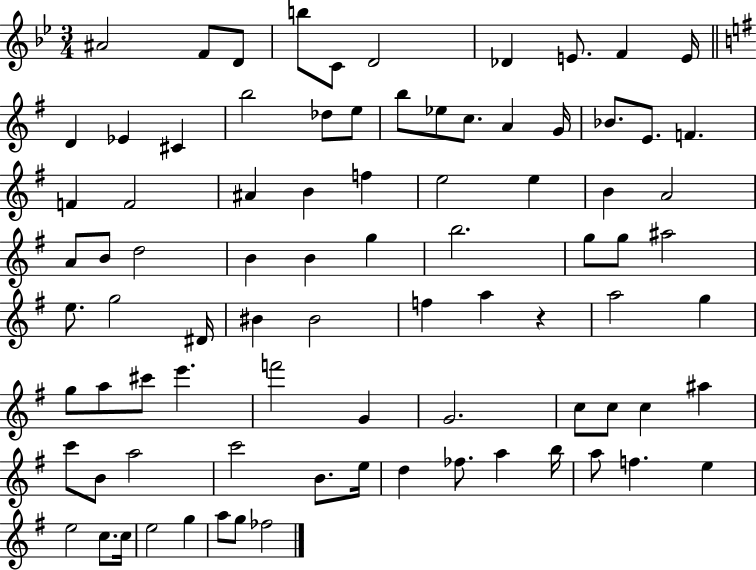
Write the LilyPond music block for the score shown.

{
  \clef treble
  \numericTimeSignature
  \time 3/4
  \key bes \major
  ais'2 f'8 d'8 | b''8 c'8 d'2 | des'4 e'8. f'4 e'16 | \bar "||" \break \key g \major d'4 ees'4 cis'4 | b''2 des''8 e''8 | b''8 ees''8 c''8. a'4 g'16 | bes'8. e'8. f'4. | \break f'4 f'2 | ais'4 b'4 f''4 | e''2 e''4 | b'4 a'2 | \break a'8 b'8 d''2 | b'4 b'4 g''4 | b''2. | g''8 g''8 ais''2 | \break e''8. g''2 dis'16 | bis'4 bis'2 | f''4 a''4 r4 | a''2 g''4 | \break g''8 a''8 cis'''8 e'''4. | f'''2 g'4 | g'2. | c''8 c''8 c''4 ais''4 | \break c'''8 b'8 a''2 | c'''2 b'8. e''16 | d''4 fes''8. a''4 b''16 | a''8 f''4. e''4 | \break e''2 c''8. c''16 | e''2 g''4 | a''8 g''8 fes''2 | \bar "|."
}